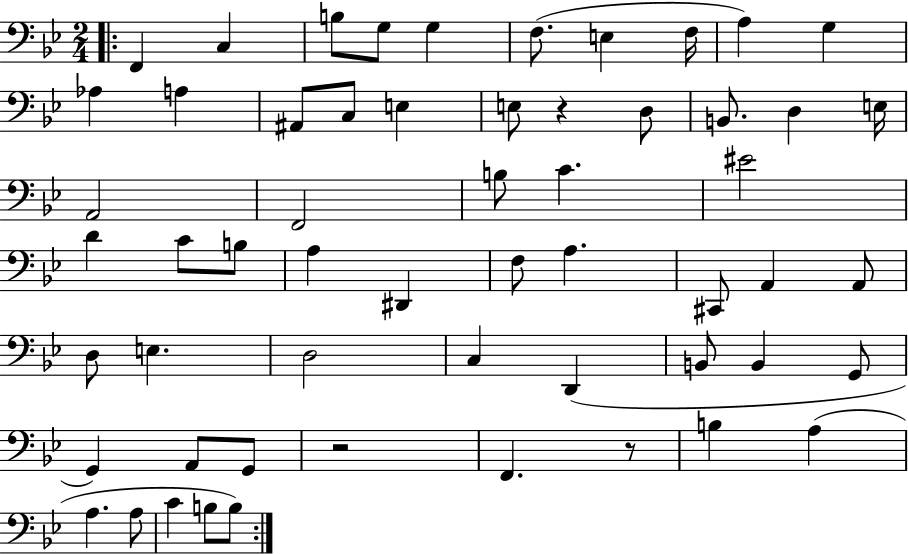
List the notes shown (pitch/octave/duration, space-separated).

F2/q C3/q B3/e G3/e G3/q F3/e. E3/q F3/s A3/q G3/q Ab3/q A3/q A#2/e C3/e E3/q E3/e R/q D3/e B2/e. D3/q E3/s A2/h F2/h B3/e C4/q. E#4/h D4/q C4/e B3/e A3/q D#2/q F3/e A3/q. C#2/e A2/q A2/e D3/e E3/q. D3/h C3/q D2/q B2/e B2/q G2/e G2/q A2/e G2/e R/h F2/q. R/e B3/q A3/q A3/q. A3/e C4/q B3/e B3/e